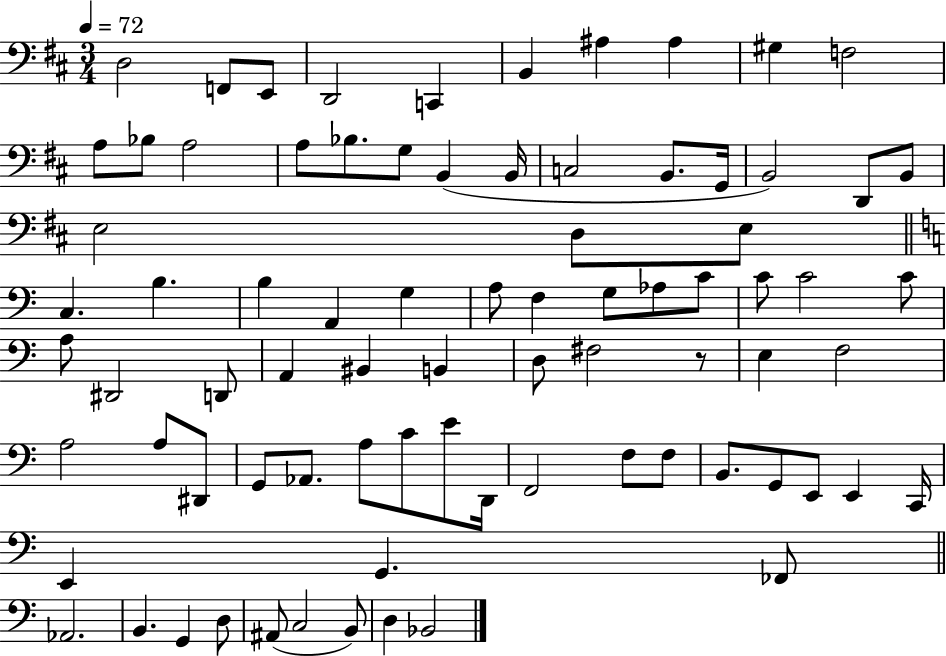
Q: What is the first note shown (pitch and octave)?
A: D3